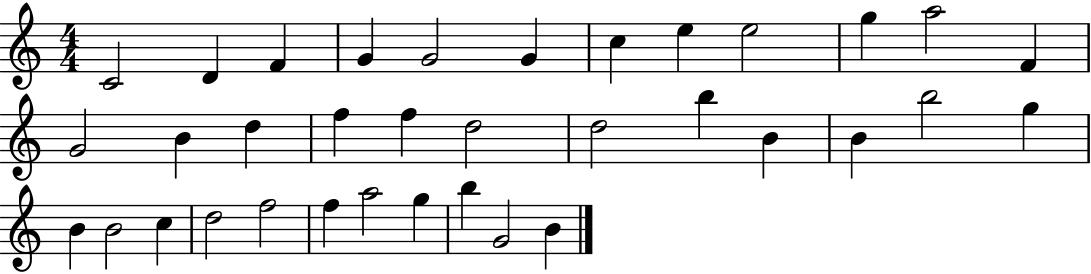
X:1
T:
M:4/4
L:1/8
K:C
C4 D2 F2 | G2 G4 G2 | c2 e2 e4 | g2 a4 F2 |
G4 B2 d2 | f2 f2 d4 | d4 b2 B2 | B2 b4 g2 |
B2 B4 c2 | d4 f4 | f2 a4 g2 | b2 G4 B2 |]